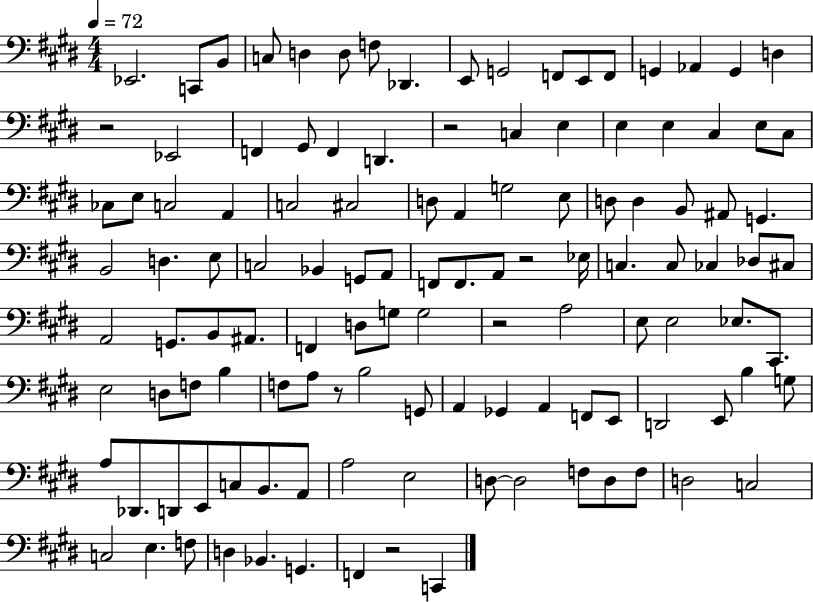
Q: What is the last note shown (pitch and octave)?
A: C2